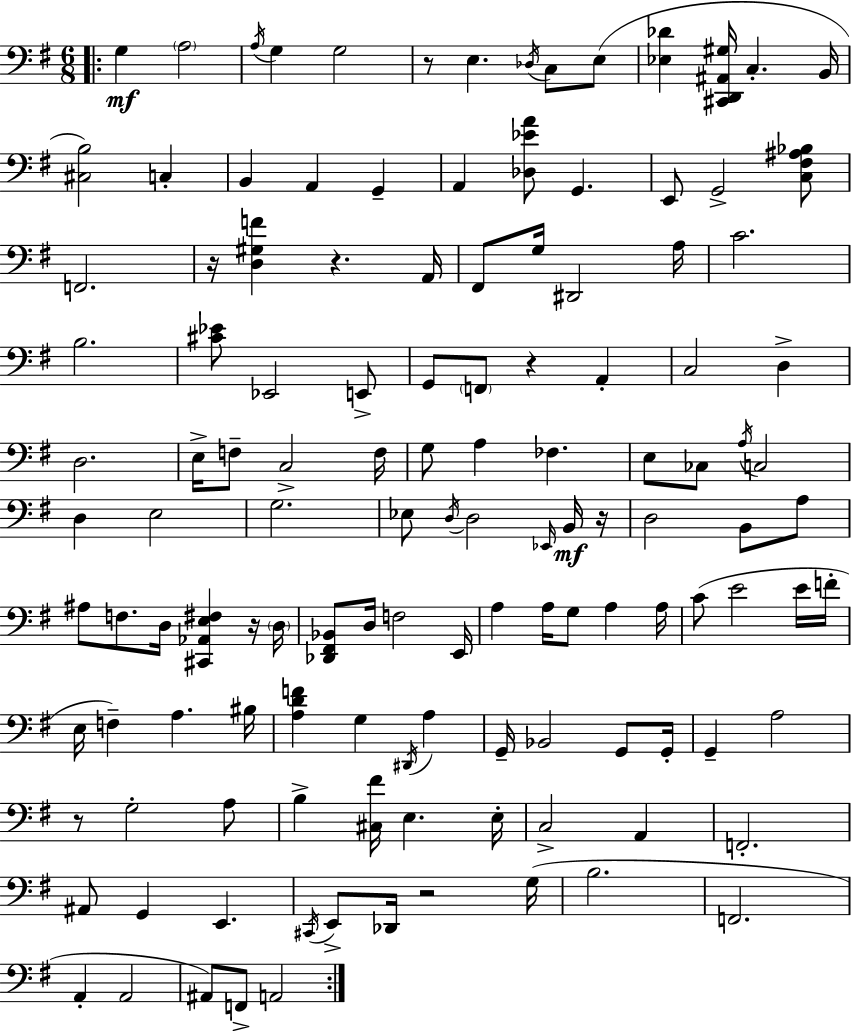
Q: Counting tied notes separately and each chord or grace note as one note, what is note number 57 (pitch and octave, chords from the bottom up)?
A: Eb3